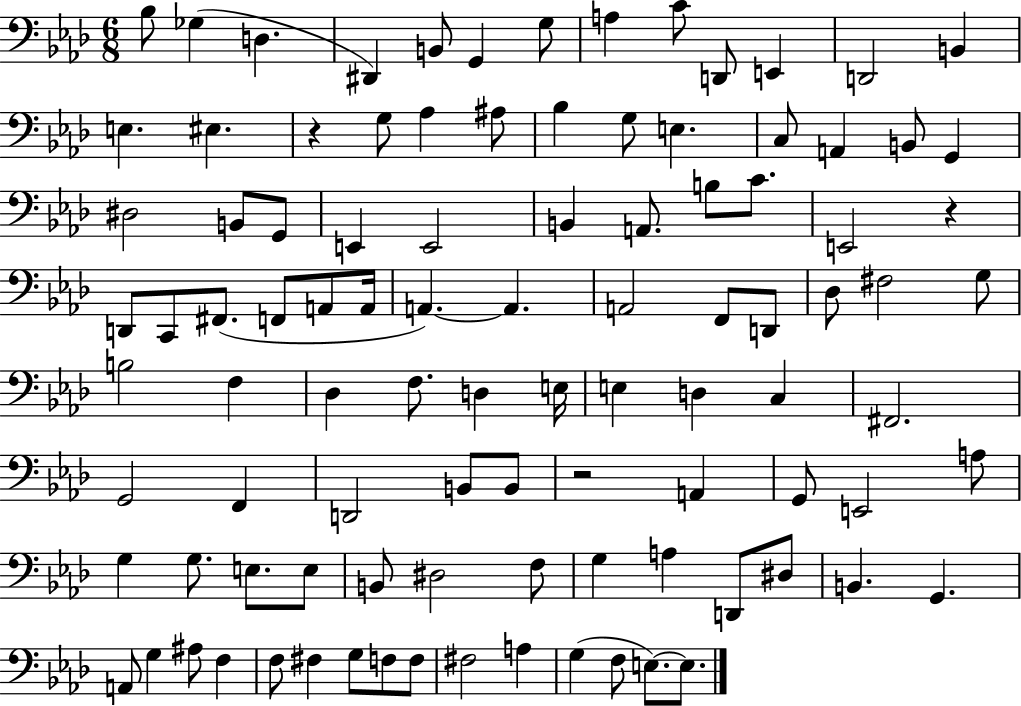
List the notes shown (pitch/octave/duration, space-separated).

Bb3/e Gb3/q D3/q. D#2/q B2/e G2/q G3/e A3/q C4/e D2/e E2/q D2/h B2/q E3/q. E#3/q. R/q G3/e Ab3/q A#3/e Bb3/q G3/e E3/q. C3/e A2/q B2/e G2/q D#3/h B2/e G2/e E2/q E2/h B2/q A2/e. B3/e C4/e. E2/h R/q D2/e C2/e F#2/e. F2/e A2/e A2/s A2/q. A2/q. A2/h F2/e D2/e Db3/e F#3/h G3/e B3/h F3/q Db3/q F3/e. D3/q E3/s E3/q D3/q C3/q F#2/h. G2/h F2/q D2/h B2/e B2/e R/h A2/q G2/e E2/h A3/e G3/q G3/e. E3/e. E3/e B2/e D#3/h F3/e G3/q A3/q D2/e D#3/e B2/q. G2/q. A2/e G3/q A#3/e F3/q F3/e F#3/q G3/e F3/e F3/e F#3/h A3/q G3/q F3/e E3/e. E3/e.